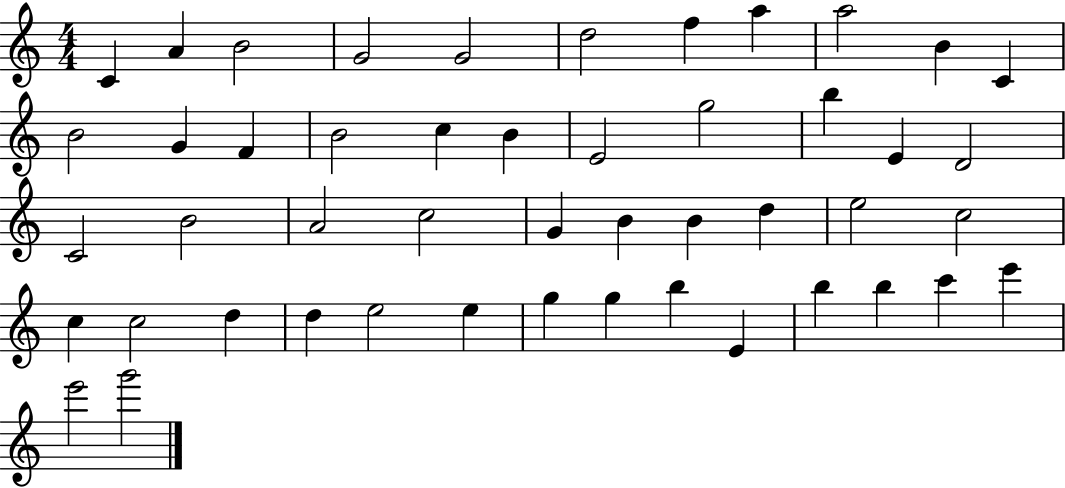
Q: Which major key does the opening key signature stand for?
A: C major